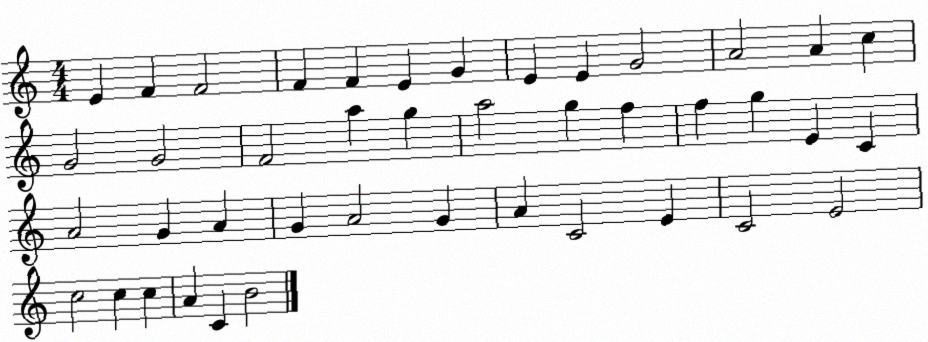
X:1
T:
M:4/4
L:1/8
K:C
E2 F2 F4 | F2 F2 E2 G2 | E2 E2 G4 | A4 A2 c2 |
G4 G4 | F4 a2 g2 | a4 g2 f2 | f2 g2 E2 C2 |
A4 G2 A2 | G2 A4 G2 | A2 C4 E2 | C4 E4 |
c4 c2 c2 | A2 C2 B4 |]